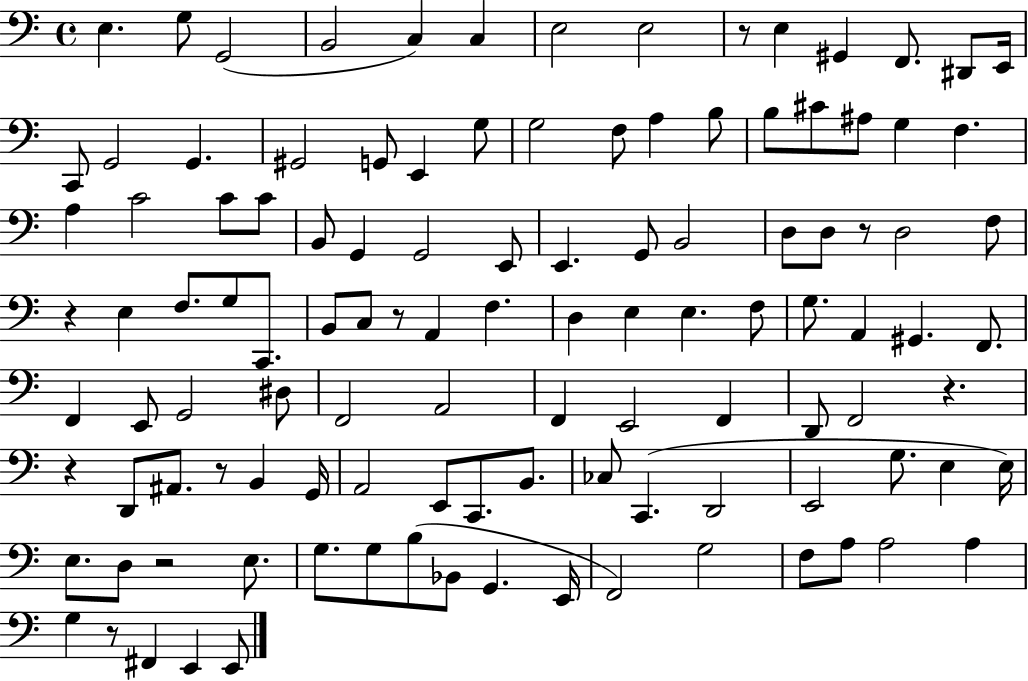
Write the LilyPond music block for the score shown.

{
  \clef bass
  \time 4/4
  \defaultTimeSignature
  \key c \major
  e4. g8 g,2( | b,2 c4) c4 | e2 e2 | r8 e4 gis,4 f,8. dis,8 e,16 | \break c,8 g,2 g,4. | gis,2 g,8 e,4 g8 | g2 f8 a4 b8 | b8 cis'8 ais8 g4 f4. | \break a4 c'2 c'8 c'8 | b,8 g,4 g,2 e,8 | e,4. g,8 b,2 | d8 d8 r8 d2 f8 | \break r4 e4 f8. g8 c,8. | b,8 c8 r8 a,4 f4. | d4 e4 e4. f8 | g8. a,4 gis,4. f,8. | \break f,4 e,8 g,2 dis8 | f,2 a,2 | f,4 e,2 f,4 | d,8 f,2 r4. | \break r4 d,8 ais,8. r8 b,4 g,16 | a,2 e,8 c,8. b,8. | ces8 c,4.( d,2 | e,2 g8. e4 e16) | \break e8. d8 r2 e8. | g8. g8 b8( bes,8 g,4. e,16 | f,2) g2 | f8 a8 a2 a4 | \break g4 r8 fis,4 e,4 e,8 | \bar "|."
}